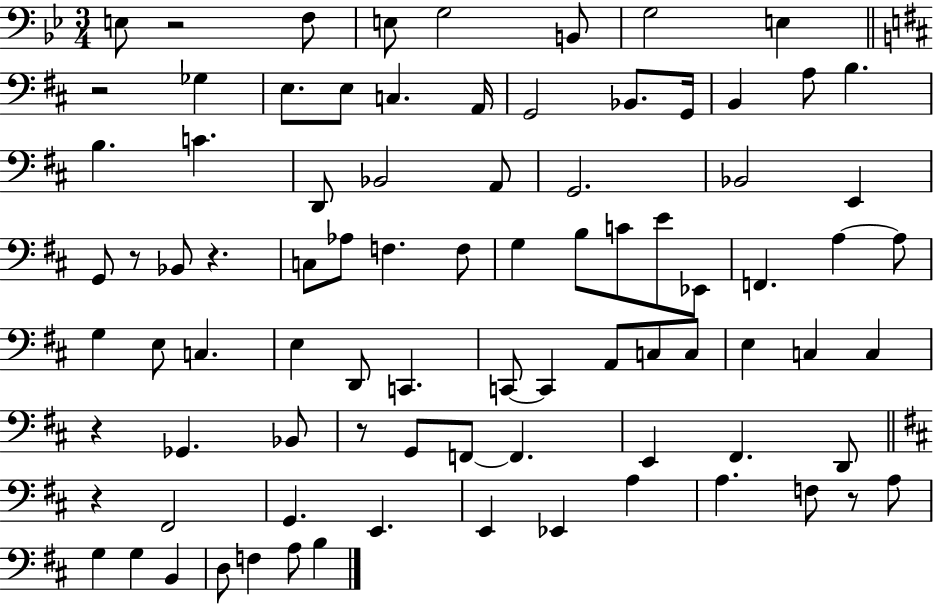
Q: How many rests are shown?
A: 8